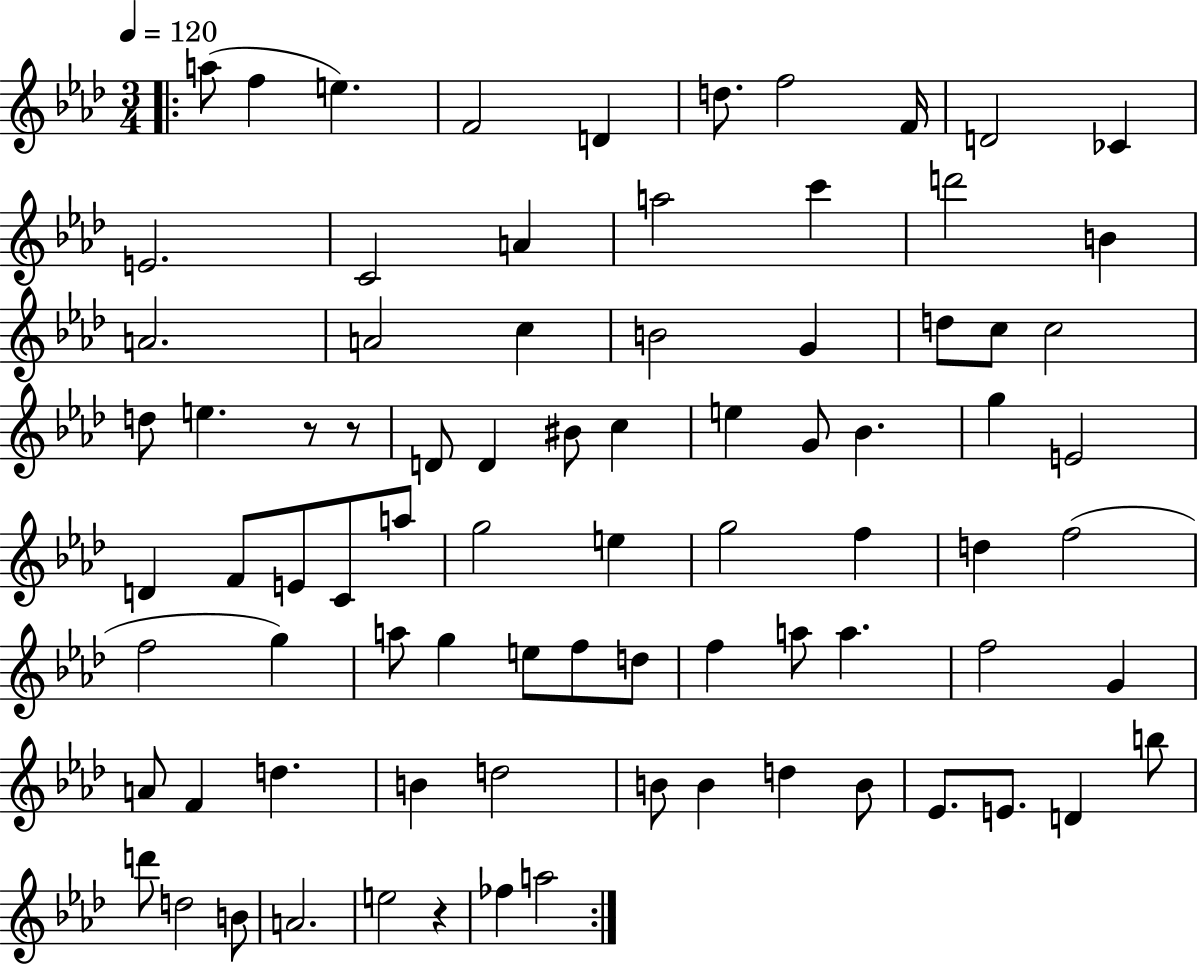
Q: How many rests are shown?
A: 3